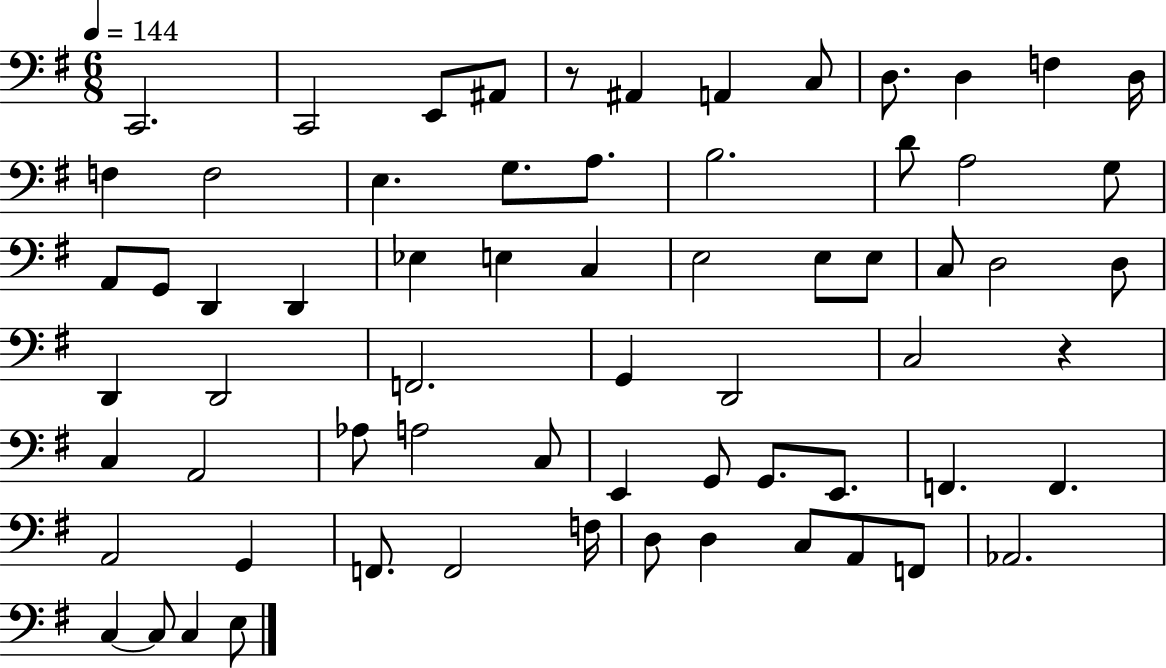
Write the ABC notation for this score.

X:1
T:
M:6/8
L:1/8
Q:1/4=144
K:G clef=bass
C,,6 | C,,4 E,, ^A,, | z ^A,,2 =A,,2 C, | D,3/2 D,2 =F,2 D,/2 |
=F,2 =F,4 | E,3 G,3/2 A,3/2 | B,6 | D A,4 G, |
A,, G,, D,,2 D,,2 | _E,2 =E,2 C,2 | E,4 E, E, | C, D,4 D, |
D,,2 D,,4 | =F,,6 | G,,2 D,,4 | C,4 z2 |
C,2 A,,4 | _A, =A,4 C, | E,,2 G,, G,,3/2 E,,3/2 | =F,,3 =F,,3 |
A,,4 G,,2 | =F,,3/2 =F,,4 =F,/2 | D, D,2 C, A,, =F,, | _A,,6 |
C,2- C, C,2 E, |]